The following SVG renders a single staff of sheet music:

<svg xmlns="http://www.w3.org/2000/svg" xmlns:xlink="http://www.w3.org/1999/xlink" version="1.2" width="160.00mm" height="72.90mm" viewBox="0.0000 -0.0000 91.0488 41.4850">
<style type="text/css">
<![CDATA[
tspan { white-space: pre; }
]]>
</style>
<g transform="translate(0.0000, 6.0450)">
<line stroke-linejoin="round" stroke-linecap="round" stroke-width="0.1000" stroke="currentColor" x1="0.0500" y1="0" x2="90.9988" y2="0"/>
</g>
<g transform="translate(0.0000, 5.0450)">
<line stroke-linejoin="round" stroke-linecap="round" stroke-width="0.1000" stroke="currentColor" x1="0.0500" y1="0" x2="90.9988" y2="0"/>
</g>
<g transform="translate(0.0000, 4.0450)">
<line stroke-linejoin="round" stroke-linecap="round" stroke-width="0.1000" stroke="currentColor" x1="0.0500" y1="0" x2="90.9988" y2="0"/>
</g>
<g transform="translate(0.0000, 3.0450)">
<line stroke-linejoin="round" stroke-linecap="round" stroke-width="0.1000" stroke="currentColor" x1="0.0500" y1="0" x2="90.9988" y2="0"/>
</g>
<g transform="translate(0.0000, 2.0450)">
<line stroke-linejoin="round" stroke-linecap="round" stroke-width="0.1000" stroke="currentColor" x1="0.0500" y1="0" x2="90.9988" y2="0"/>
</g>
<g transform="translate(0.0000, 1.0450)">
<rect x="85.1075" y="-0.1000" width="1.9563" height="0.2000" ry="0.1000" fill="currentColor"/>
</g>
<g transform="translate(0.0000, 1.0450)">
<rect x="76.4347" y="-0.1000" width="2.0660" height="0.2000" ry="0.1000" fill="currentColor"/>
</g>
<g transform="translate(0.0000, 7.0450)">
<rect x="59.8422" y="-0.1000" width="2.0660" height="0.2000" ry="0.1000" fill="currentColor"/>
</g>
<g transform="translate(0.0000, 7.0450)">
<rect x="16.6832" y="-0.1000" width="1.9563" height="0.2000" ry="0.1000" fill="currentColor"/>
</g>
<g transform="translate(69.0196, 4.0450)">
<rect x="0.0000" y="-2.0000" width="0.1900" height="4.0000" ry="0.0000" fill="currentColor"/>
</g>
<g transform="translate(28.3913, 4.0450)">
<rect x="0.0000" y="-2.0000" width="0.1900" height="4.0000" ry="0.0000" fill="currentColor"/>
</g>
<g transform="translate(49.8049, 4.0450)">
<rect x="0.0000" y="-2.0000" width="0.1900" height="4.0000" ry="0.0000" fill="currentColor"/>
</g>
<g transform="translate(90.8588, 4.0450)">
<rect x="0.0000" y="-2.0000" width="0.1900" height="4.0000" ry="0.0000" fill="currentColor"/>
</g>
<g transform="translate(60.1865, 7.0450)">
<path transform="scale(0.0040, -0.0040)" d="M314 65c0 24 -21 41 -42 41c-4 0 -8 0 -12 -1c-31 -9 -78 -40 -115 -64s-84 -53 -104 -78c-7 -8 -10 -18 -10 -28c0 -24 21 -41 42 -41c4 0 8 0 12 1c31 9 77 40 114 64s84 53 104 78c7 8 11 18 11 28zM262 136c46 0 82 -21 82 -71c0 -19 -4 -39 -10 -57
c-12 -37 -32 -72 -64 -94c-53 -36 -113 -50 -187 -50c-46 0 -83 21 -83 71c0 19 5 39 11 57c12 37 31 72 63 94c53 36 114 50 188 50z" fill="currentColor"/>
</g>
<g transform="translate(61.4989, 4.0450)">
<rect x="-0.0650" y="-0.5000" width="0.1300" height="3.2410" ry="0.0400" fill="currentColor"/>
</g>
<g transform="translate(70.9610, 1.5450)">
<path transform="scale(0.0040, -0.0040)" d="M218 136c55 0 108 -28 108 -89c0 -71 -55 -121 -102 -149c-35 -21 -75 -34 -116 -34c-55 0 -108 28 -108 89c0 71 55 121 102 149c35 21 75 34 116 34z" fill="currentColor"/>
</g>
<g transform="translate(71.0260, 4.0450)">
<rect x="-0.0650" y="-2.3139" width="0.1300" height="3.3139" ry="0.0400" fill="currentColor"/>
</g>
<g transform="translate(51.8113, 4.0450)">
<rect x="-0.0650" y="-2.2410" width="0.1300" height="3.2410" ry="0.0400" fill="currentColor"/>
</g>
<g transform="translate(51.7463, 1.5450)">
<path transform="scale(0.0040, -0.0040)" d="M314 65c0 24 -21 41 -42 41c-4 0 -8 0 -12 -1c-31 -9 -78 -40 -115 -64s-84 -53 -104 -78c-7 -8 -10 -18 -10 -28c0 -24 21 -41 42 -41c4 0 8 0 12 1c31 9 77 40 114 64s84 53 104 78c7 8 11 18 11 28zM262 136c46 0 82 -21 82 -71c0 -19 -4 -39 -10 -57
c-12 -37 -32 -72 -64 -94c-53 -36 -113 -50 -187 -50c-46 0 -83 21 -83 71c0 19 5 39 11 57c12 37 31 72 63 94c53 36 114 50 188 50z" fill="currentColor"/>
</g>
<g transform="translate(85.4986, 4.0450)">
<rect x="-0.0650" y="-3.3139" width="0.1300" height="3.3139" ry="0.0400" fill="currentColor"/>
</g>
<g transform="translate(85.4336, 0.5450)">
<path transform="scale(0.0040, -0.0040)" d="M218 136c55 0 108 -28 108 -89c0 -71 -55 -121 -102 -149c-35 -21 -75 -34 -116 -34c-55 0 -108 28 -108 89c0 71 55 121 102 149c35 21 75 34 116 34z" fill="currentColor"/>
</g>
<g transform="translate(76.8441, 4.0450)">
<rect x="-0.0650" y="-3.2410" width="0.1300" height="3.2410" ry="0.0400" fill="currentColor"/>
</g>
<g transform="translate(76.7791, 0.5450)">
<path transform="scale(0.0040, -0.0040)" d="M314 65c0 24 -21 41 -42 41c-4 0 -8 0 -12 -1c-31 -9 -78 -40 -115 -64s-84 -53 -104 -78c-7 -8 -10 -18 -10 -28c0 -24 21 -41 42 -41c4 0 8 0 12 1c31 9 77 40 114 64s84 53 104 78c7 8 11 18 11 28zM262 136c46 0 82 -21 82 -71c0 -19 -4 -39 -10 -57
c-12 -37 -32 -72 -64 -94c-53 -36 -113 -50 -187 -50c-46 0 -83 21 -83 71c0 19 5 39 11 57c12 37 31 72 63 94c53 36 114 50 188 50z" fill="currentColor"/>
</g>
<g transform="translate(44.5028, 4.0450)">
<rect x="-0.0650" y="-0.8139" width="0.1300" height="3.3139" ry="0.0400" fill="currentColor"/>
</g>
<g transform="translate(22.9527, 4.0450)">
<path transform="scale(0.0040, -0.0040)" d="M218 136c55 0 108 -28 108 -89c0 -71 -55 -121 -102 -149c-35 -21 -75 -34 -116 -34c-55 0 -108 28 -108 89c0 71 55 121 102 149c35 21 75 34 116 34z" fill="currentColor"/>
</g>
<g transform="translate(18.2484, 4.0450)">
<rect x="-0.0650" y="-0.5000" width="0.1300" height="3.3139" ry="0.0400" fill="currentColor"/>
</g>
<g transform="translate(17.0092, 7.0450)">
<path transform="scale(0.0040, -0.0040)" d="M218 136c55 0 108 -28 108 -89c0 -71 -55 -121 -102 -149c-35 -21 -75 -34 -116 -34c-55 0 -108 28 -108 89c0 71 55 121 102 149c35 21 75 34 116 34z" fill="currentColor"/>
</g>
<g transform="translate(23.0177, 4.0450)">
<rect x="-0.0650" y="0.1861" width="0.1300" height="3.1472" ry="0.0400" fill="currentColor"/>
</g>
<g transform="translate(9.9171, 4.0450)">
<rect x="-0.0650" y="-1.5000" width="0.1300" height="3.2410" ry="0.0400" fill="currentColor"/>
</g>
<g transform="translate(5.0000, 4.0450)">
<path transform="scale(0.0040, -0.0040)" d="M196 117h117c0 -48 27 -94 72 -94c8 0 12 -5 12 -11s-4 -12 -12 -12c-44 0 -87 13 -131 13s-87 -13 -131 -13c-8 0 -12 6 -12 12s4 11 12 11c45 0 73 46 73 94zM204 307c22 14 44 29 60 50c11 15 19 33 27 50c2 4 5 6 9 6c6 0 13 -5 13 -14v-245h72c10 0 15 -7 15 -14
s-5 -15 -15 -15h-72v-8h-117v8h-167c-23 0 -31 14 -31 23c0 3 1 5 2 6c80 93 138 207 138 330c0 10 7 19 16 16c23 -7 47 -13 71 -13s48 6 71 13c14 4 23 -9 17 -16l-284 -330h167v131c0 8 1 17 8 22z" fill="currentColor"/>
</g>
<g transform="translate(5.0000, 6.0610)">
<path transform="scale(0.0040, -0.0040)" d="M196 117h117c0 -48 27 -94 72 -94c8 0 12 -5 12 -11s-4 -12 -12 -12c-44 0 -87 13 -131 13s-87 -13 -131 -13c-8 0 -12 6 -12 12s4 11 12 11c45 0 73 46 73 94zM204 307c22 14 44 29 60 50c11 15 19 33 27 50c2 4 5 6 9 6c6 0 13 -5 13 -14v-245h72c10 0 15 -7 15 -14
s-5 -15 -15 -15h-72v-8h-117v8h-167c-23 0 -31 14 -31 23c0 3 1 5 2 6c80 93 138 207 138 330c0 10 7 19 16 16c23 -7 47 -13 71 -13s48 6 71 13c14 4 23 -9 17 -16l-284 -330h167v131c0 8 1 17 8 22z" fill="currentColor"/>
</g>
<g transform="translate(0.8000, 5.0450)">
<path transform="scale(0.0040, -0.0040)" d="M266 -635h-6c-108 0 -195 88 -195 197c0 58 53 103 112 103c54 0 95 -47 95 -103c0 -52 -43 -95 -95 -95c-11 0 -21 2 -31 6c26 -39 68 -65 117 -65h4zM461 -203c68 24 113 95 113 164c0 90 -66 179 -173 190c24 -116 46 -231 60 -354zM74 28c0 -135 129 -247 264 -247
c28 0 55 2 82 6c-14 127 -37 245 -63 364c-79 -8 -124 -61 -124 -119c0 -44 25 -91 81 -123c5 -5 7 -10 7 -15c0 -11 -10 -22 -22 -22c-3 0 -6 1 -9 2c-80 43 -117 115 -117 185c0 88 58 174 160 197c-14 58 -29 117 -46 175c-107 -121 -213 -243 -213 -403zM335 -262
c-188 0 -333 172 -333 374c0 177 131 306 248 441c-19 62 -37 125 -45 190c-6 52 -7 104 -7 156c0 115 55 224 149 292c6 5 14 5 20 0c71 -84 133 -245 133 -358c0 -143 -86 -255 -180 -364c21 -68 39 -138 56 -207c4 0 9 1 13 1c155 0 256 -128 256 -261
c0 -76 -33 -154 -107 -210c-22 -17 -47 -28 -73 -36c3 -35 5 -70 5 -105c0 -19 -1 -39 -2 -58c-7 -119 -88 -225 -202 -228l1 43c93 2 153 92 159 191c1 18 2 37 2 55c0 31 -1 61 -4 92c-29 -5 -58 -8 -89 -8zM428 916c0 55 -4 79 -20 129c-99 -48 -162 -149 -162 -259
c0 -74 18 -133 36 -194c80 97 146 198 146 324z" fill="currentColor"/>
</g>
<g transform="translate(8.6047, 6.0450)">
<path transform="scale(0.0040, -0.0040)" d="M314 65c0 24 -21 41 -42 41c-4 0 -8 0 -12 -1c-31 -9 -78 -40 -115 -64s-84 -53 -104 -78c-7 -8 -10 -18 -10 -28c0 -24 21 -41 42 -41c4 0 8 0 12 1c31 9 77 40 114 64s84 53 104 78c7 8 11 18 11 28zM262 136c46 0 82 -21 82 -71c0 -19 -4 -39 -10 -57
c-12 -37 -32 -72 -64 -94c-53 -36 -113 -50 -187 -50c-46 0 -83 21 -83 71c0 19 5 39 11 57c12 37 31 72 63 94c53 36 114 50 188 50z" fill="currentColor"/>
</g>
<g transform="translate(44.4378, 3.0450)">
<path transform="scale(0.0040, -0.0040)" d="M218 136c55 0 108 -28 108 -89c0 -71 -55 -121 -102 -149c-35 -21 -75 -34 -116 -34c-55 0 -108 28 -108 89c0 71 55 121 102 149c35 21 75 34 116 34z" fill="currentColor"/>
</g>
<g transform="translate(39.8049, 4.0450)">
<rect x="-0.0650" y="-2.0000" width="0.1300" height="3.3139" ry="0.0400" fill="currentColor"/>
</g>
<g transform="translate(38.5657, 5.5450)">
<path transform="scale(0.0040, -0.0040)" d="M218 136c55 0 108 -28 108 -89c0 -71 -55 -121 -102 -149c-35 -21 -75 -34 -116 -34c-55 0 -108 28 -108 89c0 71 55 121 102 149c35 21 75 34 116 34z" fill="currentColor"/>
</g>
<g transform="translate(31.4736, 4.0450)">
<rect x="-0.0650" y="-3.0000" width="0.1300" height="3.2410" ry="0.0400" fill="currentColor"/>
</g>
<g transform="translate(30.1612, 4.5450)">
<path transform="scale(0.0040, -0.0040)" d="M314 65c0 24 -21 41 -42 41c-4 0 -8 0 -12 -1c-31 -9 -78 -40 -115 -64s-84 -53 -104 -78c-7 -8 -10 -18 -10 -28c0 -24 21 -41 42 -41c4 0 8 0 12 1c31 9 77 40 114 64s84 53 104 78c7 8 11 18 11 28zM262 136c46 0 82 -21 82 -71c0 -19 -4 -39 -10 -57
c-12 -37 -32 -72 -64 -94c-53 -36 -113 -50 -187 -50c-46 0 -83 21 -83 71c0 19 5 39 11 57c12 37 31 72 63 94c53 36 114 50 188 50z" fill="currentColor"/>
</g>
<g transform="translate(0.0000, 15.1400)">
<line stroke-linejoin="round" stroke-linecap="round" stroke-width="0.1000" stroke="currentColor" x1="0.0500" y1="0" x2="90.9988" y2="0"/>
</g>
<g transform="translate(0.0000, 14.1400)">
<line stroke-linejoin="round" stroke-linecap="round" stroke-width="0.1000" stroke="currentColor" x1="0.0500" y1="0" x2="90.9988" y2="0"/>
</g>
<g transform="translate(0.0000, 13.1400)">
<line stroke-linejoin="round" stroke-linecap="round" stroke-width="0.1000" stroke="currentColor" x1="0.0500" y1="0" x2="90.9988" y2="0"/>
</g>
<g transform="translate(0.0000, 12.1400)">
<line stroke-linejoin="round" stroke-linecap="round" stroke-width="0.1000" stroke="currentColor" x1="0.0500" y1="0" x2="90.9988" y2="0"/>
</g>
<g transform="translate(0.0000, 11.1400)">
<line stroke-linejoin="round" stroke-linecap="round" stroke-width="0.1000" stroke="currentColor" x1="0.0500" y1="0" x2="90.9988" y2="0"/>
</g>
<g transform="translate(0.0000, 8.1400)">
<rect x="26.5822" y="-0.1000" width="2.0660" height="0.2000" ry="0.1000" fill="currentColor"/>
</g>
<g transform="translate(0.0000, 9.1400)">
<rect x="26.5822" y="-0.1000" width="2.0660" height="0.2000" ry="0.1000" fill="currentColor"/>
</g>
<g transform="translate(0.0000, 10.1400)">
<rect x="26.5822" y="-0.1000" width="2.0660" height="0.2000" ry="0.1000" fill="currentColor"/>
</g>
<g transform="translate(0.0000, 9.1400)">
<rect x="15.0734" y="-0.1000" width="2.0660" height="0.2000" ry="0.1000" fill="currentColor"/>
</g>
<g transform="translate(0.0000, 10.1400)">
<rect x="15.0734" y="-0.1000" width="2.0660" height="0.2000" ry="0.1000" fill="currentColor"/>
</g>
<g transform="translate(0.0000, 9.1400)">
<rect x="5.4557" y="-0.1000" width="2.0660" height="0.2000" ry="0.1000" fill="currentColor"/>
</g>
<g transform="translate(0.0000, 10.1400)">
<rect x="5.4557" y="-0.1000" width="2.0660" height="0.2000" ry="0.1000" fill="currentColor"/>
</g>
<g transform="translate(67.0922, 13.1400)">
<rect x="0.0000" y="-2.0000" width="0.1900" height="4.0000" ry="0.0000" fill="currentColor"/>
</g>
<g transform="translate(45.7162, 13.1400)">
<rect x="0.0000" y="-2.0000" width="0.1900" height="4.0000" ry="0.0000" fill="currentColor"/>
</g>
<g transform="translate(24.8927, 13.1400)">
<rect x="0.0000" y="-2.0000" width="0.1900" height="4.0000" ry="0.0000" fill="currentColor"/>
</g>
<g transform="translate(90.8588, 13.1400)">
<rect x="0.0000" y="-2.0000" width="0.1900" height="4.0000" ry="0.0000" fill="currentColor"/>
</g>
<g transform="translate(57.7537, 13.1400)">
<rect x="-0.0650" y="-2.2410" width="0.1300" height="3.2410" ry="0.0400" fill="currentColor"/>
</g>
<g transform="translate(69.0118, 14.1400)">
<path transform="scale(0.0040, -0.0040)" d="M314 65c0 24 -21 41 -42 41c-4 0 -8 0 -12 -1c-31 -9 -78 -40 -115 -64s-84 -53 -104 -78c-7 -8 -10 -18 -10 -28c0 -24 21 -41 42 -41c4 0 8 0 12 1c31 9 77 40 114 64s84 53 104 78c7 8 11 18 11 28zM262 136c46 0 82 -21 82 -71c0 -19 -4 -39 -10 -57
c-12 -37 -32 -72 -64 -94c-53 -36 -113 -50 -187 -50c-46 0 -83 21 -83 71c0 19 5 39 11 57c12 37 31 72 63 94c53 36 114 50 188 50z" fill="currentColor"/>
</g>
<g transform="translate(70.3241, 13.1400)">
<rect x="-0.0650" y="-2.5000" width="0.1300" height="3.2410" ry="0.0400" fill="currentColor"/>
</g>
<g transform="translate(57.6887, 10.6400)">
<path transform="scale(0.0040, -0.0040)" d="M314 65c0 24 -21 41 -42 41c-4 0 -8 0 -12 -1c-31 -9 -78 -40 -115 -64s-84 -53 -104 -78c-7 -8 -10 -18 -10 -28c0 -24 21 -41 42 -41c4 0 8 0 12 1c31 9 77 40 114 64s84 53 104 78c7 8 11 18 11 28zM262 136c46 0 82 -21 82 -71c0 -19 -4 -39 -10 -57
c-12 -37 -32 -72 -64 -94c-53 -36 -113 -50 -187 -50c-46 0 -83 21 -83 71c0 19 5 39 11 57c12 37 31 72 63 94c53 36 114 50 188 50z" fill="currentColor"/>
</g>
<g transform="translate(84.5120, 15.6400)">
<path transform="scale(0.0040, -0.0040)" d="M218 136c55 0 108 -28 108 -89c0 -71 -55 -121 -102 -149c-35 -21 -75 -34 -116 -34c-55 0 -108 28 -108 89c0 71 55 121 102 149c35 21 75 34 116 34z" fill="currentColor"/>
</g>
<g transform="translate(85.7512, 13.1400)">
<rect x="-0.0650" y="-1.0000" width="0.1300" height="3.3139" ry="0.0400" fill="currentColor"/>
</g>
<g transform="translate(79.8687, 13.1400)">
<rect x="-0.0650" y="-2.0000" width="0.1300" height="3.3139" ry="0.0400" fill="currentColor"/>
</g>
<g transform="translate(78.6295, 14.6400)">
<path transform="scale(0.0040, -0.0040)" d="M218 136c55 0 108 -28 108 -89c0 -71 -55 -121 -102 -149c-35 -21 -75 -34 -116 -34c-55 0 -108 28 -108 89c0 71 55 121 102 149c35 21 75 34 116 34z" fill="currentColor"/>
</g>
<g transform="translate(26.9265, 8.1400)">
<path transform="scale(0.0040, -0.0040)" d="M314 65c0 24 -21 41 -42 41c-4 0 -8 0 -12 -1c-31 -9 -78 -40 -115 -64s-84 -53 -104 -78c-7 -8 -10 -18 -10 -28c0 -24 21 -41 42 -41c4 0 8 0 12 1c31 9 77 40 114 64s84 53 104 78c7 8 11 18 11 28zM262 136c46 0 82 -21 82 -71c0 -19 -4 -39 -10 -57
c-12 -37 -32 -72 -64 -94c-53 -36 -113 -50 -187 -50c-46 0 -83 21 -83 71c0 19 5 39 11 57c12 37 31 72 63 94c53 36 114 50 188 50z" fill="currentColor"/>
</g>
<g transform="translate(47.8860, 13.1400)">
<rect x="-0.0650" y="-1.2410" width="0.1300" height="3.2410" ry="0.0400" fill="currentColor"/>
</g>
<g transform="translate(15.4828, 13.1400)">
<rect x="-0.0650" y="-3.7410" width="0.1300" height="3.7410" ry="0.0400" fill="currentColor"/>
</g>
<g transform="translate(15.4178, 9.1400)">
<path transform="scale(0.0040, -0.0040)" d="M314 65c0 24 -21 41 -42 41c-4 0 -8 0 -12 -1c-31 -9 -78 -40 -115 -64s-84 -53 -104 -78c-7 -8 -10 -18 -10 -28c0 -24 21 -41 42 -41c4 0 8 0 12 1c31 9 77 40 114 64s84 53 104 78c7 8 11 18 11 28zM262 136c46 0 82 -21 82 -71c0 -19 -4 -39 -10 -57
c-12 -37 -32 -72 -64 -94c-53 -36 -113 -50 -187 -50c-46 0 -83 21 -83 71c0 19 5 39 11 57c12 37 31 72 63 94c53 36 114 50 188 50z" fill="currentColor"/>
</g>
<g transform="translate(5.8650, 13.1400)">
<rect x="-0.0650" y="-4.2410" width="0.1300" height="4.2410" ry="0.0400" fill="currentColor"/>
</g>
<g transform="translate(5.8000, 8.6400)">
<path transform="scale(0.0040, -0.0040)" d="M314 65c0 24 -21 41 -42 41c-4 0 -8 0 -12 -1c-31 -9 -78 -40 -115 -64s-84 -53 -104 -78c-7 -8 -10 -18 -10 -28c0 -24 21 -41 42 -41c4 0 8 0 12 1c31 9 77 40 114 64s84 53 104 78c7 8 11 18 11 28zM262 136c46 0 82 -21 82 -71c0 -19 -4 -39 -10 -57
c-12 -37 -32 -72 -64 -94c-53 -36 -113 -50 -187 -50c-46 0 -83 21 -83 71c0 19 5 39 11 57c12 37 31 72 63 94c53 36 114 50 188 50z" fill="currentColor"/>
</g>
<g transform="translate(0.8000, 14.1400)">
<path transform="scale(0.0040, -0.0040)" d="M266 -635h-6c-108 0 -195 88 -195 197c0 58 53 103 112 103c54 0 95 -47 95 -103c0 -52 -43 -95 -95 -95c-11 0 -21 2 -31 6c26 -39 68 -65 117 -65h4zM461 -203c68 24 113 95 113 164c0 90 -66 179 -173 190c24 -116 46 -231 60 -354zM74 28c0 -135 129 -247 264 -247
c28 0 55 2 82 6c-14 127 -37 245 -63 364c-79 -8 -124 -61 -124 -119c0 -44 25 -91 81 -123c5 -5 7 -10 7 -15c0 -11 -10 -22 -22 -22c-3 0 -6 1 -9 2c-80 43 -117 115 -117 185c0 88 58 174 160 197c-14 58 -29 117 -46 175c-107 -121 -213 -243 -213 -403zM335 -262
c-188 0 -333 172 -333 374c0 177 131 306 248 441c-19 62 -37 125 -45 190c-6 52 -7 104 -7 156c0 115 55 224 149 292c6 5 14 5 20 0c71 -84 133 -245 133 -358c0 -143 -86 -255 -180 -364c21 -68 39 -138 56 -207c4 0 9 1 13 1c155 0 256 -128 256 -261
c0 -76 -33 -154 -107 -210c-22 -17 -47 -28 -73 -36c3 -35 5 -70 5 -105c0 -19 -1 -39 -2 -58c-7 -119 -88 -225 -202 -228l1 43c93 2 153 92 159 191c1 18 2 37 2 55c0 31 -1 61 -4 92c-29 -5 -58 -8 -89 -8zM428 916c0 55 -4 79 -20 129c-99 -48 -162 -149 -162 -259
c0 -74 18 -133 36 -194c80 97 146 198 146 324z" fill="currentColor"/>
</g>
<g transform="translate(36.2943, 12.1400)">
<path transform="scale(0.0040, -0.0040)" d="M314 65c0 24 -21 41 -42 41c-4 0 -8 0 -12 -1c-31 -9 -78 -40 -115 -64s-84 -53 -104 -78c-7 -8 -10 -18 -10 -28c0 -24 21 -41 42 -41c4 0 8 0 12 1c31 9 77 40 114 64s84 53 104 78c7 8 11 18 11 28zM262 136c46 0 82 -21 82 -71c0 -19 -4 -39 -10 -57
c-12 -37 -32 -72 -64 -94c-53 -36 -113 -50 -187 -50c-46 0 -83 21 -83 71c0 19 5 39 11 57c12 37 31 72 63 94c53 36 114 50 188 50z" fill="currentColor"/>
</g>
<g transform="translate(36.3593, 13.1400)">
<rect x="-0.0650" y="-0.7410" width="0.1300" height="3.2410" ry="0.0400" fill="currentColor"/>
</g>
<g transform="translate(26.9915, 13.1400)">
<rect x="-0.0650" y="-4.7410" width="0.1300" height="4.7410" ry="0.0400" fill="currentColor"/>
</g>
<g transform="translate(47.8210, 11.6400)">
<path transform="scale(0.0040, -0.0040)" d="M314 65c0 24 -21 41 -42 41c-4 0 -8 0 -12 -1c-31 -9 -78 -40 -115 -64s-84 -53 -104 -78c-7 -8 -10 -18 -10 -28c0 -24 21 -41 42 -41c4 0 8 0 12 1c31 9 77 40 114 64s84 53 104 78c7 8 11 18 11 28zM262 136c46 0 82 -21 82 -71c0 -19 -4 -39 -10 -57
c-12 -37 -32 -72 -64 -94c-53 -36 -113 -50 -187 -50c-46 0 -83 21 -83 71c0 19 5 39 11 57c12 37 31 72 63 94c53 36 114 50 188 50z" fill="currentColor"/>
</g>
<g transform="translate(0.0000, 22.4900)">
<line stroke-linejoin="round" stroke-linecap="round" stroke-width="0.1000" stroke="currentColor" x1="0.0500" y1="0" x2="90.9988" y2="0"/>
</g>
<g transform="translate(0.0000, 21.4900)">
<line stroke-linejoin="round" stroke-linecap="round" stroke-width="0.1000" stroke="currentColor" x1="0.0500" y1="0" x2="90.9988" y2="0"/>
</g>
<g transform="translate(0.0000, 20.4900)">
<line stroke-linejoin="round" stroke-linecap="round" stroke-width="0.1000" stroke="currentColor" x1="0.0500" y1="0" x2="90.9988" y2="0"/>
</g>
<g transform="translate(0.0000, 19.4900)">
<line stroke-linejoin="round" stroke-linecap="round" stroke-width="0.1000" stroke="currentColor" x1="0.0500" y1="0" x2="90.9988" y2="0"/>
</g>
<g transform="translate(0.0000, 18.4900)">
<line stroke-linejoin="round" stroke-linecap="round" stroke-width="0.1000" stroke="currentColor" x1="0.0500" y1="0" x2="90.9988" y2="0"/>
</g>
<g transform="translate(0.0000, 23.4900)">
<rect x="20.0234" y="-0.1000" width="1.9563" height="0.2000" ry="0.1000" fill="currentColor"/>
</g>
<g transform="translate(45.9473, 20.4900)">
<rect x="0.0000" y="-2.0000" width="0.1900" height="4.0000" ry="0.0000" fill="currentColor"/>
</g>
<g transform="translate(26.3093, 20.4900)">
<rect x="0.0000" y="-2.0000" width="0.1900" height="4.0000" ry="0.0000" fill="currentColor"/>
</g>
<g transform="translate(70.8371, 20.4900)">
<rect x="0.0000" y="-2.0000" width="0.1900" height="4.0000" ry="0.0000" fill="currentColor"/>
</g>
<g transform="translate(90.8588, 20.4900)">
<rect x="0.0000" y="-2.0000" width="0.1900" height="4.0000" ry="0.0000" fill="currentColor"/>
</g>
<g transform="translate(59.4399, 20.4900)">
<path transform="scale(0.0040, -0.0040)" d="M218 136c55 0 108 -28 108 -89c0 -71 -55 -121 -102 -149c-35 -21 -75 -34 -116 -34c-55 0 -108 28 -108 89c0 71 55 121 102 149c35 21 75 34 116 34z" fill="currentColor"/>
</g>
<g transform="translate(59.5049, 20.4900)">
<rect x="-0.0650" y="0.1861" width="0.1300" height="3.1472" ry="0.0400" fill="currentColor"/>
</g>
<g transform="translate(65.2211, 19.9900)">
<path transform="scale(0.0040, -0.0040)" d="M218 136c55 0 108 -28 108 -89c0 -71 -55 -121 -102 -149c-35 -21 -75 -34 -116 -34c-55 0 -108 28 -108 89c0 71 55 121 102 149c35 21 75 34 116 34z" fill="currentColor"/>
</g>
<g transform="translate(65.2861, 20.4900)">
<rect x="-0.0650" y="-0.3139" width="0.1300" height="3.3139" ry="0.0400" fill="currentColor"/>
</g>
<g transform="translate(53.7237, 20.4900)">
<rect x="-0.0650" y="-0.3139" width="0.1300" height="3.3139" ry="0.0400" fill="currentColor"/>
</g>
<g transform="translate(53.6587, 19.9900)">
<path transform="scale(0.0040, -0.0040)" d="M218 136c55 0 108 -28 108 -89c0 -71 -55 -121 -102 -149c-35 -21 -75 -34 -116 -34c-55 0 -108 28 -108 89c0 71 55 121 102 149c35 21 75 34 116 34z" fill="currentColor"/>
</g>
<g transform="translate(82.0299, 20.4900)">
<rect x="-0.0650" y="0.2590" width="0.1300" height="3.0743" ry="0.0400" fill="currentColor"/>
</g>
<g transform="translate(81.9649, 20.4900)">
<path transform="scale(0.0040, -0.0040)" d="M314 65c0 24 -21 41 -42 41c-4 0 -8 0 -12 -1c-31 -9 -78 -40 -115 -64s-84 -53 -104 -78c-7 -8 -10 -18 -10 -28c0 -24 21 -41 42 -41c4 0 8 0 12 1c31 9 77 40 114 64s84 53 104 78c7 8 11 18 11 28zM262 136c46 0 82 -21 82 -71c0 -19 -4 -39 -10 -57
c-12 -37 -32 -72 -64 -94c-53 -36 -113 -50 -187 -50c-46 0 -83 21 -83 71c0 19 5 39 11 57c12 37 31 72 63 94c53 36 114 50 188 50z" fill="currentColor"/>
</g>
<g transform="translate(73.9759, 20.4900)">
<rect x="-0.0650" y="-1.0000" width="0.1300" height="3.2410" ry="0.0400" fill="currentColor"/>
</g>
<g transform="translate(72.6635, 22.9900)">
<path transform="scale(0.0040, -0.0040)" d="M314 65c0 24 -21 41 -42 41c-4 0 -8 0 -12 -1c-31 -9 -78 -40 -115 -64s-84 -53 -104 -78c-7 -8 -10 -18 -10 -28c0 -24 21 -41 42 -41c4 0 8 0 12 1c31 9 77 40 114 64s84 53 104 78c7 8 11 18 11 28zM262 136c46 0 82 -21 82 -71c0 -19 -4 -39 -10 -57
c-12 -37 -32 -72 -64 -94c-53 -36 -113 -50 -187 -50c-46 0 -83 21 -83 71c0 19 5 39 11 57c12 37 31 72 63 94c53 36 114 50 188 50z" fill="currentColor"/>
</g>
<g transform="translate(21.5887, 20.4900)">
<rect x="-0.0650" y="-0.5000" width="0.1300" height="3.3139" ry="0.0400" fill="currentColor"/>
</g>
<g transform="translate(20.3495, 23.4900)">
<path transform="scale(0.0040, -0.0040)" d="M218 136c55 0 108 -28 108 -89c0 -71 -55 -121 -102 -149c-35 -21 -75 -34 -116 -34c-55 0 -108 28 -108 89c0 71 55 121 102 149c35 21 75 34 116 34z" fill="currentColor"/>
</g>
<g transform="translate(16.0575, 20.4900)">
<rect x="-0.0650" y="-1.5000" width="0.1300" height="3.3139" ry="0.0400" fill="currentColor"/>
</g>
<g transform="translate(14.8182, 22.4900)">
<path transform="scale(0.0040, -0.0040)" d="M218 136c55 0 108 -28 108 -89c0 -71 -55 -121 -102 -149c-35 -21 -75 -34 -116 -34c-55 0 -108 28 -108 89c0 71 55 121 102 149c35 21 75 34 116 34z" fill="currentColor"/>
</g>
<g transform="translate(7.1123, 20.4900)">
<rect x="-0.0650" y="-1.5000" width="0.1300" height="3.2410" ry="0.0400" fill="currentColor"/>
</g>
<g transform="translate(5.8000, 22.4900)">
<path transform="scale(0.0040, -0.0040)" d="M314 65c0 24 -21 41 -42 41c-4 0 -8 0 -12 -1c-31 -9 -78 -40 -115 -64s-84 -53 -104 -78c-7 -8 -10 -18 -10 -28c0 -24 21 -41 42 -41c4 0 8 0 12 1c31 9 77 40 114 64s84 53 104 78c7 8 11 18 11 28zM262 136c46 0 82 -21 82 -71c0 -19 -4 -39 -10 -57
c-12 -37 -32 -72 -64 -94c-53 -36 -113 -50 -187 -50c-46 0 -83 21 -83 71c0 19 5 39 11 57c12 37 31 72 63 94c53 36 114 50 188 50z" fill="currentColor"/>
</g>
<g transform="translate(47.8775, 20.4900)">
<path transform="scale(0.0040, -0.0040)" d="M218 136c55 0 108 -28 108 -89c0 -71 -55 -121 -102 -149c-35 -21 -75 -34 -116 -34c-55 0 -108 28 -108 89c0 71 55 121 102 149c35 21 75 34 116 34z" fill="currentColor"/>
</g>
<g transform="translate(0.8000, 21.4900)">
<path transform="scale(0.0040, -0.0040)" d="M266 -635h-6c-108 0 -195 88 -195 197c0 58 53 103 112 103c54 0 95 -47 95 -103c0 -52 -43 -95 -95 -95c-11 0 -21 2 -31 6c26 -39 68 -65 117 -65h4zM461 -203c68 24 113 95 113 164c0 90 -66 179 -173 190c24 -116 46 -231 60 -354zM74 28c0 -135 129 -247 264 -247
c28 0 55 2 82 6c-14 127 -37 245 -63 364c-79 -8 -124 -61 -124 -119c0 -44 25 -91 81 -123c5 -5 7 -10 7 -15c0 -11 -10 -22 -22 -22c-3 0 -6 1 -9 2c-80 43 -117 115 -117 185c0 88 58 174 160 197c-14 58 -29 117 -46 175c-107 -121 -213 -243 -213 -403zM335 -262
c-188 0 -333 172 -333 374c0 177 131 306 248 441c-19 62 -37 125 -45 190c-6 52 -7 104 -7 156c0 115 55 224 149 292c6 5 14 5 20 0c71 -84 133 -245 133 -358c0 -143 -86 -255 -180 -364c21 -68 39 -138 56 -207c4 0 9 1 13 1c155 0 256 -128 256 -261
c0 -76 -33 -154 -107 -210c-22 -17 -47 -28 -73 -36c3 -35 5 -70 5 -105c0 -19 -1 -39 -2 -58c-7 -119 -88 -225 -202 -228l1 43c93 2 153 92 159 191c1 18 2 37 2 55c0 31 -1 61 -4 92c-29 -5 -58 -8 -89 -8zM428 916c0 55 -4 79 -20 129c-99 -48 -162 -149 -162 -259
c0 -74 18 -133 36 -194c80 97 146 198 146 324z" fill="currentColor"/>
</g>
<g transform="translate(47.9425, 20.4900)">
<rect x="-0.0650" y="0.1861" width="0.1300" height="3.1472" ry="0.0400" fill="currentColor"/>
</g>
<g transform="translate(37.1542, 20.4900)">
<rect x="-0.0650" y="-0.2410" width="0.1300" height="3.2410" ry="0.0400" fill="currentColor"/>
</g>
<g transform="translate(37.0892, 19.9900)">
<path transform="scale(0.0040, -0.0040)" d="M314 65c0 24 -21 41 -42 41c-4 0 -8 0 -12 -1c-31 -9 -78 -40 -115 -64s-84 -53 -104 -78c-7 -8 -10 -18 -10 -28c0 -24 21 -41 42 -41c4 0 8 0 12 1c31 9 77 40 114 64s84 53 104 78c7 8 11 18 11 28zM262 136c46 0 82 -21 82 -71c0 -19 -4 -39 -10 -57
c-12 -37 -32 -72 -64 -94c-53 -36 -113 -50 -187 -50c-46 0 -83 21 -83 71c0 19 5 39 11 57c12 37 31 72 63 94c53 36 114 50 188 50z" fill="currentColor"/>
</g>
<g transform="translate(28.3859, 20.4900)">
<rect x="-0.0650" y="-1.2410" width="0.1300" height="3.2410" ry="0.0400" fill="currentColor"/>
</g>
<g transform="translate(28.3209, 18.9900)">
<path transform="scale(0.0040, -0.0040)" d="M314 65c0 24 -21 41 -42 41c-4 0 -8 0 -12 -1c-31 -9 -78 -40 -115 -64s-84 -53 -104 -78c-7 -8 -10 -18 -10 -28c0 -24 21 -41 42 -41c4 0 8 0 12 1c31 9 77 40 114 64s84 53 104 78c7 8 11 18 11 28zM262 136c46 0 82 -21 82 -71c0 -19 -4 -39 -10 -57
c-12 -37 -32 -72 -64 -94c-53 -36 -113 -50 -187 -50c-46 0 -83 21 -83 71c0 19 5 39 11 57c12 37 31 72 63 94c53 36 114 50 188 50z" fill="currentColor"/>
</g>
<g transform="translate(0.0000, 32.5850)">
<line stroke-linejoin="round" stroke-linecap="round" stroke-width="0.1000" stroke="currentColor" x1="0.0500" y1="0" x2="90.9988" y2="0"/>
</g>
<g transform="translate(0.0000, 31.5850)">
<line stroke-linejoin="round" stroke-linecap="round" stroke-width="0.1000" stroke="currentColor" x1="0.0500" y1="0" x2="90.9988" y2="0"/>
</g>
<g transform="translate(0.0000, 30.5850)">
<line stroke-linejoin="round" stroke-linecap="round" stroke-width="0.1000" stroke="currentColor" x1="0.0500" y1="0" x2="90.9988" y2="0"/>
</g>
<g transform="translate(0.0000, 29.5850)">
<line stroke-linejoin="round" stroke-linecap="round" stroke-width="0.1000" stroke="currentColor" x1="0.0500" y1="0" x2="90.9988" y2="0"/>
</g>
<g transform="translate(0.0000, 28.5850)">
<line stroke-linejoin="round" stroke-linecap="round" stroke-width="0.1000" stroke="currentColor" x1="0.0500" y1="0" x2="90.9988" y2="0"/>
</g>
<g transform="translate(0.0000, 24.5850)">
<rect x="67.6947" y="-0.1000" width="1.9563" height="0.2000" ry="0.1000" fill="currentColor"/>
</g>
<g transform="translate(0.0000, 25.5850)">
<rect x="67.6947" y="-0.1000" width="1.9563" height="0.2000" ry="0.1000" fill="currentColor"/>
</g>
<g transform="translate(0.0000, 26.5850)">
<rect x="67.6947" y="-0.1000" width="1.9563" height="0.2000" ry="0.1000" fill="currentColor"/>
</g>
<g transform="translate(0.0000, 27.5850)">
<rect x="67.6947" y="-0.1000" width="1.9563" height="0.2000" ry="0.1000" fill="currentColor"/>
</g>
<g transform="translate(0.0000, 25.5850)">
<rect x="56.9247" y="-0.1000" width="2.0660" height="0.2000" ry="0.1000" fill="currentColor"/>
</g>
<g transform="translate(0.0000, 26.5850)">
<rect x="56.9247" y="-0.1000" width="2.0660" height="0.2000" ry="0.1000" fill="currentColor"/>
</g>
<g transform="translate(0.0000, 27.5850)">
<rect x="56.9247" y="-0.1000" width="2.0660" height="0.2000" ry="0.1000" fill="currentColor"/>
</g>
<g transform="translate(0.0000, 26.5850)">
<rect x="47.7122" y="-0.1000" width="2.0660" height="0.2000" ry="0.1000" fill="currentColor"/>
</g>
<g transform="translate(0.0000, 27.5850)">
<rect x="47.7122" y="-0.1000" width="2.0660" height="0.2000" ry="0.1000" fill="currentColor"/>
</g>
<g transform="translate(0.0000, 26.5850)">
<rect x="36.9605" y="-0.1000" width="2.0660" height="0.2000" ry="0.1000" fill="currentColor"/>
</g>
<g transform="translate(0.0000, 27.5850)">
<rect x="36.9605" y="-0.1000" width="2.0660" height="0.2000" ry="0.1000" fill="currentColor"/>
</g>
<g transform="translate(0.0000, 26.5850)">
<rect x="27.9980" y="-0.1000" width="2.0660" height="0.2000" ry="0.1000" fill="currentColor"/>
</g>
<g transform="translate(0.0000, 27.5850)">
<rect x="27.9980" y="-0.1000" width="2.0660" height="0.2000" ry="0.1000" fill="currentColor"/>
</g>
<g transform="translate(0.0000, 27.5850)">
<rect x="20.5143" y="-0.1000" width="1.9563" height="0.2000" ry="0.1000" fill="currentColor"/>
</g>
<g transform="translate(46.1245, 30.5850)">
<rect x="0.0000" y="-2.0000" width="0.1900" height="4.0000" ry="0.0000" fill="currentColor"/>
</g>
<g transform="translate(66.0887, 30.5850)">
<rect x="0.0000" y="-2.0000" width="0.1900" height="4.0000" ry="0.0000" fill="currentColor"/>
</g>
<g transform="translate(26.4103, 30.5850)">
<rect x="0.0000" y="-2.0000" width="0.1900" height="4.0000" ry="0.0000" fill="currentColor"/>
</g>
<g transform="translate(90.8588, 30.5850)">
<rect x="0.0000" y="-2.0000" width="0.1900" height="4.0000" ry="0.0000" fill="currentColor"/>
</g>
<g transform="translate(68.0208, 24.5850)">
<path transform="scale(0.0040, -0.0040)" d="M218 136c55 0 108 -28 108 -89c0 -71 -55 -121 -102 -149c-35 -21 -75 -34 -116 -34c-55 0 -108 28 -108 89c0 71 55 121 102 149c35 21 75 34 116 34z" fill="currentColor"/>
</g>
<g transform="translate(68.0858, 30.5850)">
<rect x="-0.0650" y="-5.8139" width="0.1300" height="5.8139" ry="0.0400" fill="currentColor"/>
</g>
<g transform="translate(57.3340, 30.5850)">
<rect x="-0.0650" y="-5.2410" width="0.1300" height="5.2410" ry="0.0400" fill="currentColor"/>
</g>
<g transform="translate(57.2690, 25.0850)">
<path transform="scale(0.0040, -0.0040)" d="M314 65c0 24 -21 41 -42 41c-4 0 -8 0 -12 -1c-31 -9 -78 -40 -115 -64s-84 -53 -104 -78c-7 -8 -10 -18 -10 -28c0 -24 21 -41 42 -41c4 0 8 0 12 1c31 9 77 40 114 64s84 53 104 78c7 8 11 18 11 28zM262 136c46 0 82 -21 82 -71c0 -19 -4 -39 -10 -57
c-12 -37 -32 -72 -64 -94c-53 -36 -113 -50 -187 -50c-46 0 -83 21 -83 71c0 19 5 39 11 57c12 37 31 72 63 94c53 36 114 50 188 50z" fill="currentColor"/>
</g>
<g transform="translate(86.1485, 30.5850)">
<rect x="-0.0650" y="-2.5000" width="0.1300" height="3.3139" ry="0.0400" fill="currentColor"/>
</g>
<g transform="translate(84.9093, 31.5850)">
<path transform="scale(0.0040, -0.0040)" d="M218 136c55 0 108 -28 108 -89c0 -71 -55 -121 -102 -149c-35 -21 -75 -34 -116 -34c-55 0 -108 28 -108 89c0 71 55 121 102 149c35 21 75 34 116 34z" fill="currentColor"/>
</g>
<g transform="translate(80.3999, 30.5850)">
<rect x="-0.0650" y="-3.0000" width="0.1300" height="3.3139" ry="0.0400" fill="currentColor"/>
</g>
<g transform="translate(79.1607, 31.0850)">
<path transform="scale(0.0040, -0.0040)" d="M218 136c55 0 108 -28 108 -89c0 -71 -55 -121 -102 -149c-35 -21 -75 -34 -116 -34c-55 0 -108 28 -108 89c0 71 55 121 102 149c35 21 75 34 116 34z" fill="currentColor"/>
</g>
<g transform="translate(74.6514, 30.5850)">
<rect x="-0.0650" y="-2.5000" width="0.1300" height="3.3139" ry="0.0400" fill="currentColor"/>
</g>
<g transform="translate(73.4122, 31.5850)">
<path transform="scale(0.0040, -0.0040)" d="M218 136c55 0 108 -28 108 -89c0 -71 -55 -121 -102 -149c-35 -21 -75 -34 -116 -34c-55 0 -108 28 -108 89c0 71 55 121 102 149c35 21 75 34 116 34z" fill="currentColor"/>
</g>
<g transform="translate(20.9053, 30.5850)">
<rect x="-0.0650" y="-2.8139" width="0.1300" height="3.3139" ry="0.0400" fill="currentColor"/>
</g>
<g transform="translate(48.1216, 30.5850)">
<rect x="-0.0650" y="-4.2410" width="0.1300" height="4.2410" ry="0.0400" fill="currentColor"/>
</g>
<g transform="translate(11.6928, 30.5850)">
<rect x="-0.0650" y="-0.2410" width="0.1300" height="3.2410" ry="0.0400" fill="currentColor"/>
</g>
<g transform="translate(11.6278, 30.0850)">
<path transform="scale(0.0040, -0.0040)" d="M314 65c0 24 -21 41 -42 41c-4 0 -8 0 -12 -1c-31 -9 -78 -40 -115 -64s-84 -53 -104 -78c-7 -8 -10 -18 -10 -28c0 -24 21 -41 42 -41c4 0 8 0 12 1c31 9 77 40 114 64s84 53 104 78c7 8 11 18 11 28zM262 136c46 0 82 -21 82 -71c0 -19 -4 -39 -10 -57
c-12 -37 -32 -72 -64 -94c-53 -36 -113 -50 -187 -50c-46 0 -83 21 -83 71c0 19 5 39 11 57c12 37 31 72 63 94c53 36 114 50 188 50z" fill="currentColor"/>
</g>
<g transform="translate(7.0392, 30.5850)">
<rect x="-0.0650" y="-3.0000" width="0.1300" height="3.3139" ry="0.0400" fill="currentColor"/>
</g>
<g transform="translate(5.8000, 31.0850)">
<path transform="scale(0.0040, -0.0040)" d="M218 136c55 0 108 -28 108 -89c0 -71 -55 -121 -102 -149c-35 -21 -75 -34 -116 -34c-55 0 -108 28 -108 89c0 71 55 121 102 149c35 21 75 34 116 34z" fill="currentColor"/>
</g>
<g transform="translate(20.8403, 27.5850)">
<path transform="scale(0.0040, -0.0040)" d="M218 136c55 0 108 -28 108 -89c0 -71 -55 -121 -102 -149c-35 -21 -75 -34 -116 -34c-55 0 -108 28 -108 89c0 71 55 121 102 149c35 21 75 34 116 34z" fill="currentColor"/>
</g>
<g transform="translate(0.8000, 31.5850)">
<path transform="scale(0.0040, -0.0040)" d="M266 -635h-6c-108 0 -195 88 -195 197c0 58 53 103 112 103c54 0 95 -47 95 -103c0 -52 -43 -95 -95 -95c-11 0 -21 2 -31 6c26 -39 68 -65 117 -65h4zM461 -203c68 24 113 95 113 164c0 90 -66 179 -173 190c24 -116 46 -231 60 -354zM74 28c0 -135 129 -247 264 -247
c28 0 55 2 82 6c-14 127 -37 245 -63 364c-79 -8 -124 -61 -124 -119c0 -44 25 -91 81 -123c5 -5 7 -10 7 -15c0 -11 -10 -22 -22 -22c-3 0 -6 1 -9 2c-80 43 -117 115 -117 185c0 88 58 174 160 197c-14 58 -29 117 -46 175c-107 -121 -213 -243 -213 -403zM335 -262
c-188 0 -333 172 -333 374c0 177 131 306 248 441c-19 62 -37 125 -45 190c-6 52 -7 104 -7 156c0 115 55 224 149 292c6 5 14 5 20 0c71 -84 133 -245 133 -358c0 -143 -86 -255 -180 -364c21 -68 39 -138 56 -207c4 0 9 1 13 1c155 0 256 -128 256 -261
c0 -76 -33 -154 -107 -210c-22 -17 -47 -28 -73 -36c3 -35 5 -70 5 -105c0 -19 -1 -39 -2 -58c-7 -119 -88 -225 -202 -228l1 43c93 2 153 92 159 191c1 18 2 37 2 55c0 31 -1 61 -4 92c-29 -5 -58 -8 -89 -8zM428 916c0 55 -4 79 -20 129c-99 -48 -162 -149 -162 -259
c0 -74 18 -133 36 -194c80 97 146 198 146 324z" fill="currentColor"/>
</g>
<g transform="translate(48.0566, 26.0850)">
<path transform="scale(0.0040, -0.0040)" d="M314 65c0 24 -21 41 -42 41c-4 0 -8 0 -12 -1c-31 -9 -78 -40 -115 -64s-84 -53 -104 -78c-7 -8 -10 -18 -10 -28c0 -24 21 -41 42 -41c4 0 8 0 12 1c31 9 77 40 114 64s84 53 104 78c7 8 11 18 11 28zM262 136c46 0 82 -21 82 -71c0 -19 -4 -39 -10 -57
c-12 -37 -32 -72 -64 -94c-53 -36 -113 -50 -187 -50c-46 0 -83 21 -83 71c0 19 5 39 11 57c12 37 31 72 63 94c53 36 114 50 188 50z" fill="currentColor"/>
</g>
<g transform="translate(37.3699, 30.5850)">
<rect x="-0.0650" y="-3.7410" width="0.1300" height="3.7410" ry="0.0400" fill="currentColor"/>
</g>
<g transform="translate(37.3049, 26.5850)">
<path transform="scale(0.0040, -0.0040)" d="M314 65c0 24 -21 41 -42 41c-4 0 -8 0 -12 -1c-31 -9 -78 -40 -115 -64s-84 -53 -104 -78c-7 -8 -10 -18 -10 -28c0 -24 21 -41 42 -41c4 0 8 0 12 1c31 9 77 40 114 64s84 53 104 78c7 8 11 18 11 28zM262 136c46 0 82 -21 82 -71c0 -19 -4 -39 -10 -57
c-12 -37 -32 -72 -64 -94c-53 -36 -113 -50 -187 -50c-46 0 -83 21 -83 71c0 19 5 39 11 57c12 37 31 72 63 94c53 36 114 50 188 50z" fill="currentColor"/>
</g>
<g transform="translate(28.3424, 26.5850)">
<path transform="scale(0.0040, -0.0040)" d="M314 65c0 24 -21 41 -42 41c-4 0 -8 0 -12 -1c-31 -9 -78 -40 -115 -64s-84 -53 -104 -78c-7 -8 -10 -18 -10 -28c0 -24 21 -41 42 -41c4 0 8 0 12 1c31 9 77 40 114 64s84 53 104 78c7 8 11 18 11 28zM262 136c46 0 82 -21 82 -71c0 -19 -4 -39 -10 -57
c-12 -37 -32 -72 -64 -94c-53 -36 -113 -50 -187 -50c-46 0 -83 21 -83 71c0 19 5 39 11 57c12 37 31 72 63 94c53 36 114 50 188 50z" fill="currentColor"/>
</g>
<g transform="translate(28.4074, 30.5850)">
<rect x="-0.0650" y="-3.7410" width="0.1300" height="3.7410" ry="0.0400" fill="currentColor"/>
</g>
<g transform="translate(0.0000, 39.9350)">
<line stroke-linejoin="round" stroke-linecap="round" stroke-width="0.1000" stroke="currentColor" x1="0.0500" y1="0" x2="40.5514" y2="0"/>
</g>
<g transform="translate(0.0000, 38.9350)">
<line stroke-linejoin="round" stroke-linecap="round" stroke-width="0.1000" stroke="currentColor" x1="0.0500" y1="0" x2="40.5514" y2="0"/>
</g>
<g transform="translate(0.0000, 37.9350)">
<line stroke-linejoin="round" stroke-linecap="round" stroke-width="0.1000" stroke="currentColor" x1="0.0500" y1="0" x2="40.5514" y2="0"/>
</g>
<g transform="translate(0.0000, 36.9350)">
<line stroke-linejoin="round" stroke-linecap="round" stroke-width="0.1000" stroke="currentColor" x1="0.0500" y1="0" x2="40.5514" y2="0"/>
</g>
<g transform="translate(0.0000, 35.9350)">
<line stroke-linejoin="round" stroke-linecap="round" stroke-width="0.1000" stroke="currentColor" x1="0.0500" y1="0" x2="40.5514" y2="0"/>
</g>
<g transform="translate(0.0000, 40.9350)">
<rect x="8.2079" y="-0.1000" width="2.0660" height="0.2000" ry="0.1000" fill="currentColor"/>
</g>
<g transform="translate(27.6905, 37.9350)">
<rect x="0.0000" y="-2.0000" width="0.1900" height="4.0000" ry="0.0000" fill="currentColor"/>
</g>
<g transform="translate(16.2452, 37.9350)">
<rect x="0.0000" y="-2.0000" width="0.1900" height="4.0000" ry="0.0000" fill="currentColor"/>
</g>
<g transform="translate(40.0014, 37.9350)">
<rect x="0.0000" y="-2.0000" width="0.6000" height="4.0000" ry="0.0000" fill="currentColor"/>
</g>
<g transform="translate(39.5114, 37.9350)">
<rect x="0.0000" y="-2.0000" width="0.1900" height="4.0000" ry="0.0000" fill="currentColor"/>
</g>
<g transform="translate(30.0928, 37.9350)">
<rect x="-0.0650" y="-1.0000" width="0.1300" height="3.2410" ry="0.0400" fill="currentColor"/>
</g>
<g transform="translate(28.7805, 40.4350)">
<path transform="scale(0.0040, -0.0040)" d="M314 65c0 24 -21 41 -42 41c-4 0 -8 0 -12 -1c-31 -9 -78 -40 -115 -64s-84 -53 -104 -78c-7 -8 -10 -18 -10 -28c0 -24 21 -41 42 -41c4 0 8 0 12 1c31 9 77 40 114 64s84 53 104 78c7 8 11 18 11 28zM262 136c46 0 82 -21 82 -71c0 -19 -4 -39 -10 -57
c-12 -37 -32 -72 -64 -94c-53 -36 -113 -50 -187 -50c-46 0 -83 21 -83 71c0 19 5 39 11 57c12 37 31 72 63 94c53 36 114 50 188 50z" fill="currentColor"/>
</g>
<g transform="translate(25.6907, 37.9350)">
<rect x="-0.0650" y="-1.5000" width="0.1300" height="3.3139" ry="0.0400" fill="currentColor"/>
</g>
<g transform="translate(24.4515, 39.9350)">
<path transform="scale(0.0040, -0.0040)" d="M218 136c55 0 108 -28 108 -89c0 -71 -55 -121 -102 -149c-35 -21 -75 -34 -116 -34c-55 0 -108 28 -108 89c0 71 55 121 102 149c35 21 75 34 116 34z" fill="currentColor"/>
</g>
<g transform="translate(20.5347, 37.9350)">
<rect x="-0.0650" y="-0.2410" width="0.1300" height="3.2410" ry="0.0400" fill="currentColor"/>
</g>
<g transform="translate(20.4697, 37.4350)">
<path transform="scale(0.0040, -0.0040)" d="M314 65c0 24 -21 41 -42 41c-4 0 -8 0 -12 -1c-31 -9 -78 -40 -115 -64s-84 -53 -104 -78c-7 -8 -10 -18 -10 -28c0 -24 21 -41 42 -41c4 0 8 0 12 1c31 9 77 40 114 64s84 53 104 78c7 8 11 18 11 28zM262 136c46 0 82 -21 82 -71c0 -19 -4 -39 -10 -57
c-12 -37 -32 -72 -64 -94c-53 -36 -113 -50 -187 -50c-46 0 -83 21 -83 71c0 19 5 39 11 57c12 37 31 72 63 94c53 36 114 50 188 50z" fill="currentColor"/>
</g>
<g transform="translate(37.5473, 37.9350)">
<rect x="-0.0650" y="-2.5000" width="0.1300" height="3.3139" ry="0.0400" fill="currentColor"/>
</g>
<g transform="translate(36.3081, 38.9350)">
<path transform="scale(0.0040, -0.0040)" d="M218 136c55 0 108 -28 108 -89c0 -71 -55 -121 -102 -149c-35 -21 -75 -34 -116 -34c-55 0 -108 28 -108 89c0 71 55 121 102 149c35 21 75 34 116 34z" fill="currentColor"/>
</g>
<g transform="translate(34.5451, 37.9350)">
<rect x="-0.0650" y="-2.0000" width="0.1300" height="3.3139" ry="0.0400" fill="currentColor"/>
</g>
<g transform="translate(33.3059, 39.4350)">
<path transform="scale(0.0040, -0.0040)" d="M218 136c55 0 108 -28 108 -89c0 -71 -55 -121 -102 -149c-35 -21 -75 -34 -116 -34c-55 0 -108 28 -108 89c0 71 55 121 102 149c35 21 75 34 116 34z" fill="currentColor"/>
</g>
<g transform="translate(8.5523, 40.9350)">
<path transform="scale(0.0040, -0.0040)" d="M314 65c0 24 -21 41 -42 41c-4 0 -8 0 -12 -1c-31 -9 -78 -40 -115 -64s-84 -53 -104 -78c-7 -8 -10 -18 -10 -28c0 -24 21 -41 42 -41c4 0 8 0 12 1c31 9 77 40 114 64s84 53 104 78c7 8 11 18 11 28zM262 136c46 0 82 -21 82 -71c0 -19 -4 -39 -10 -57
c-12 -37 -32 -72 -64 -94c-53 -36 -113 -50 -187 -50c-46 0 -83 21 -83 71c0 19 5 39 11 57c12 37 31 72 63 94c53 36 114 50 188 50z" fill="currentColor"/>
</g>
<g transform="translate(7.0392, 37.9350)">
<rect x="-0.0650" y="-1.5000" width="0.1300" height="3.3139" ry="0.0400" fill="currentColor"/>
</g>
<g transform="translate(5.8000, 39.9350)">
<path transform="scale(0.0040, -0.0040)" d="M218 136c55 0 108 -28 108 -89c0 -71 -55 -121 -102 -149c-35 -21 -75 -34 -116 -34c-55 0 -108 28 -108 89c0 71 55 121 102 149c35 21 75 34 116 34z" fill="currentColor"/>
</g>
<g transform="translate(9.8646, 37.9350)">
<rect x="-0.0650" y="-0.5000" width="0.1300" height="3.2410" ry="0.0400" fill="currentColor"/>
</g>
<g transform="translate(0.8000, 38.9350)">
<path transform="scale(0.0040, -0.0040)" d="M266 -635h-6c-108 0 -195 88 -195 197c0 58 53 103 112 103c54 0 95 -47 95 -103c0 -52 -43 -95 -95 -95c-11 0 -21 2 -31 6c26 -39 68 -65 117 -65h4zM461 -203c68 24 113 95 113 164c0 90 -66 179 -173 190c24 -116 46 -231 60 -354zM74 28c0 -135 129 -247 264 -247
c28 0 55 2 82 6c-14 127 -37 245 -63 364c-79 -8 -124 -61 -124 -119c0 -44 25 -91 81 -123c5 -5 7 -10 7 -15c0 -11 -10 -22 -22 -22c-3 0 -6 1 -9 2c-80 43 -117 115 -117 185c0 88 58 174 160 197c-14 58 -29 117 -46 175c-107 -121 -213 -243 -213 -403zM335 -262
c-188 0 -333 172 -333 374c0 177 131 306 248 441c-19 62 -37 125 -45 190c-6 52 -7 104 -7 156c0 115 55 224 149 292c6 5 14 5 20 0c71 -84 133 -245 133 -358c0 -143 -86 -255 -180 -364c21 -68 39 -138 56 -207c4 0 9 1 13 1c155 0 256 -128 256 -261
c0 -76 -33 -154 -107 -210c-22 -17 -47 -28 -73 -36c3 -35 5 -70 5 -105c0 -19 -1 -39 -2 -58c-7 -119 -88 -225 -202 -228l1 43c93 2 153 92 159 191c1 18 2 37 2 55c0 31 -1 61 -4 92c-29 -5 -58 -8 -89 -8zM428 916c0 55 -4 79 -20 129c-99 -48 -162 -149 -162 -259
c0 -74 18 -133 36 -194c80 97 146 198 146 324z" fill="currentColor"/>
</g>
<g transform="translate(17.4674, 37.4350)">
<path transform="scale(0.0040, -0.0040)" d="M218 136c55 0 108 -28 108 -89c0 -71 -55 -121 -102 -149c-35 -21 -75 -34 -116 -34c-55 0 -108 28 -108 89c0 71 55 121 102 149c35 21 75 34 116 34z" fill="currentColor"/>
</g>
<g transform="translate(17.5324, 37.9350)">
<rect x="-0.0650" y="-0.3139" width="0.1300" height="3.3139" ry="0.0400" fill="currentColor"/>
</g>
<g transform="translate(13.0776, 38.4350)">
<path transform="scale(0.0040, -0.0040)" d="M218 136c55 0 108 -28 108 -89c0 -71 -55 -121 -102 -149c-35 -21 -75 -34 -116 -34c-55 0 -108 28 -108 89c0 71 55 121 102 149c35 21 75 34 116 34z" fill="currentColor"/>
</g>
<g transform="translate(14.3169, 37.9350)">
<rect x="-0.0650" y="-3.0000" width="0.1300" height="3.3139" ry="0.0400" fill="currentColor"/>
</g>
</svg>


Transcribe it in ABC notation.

X:1
T:
M:4/4
L:1/8
K:C
E4 C2 B2 | A4 F2 d2 | g4 C4 | g2 b4 b2 |
d'4 c'4 | e'4 d4 | e4 g4 | G4 F2 D2 |
E4 E2 C2 | e4 c4 | B2 c2 B2 c2 | D4 B4 |
A2 c4 a2 | c'4 c'4 | d'4 f'4 | g'2 G2 A2 G2 |
E2 C4 A2 | c2 c4 E2 | D4 F2 G2 |]